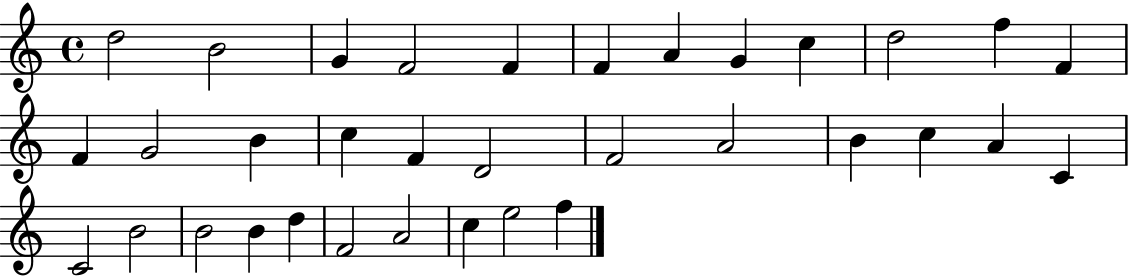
D5/h B4/h G4/q F4/h F4/q F4/q A4/q G4/q C5/q D5/h F5/q F4/q F4/q G4/h B4/q C5/q F4/q D4/h F4/h A4/h B4/q C5/q A4/q C4/q C4/h B4/h B4/h B4/q D5/q F4/h A4/h C5/q E5/h F5/q